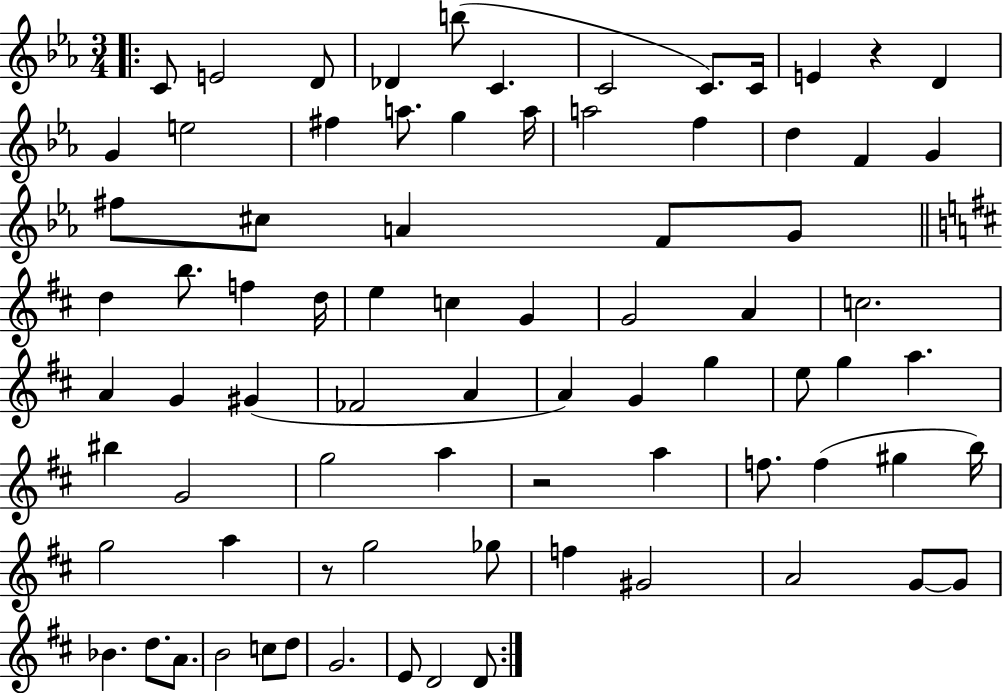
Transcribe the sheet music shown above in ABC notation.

X:1
T:
M:3/4
L:1/8
K:Eb
|: C =E4 D | _D2 (=b C3 | C4 C3/2) C/2 | =E2 z2 D2 |
G2 =e4 | ^f2 =a3/2 g2 =a/2 | =a4 f2 | d2 F2 G2 |
^f ^c =A2 =F G ||
K:D
d2 b3/2 =f2 d/2 | e2 =c2 G2 | G4 A2 | =c6 |
A2 G2 (^G2 | _F4 A2 | A2) G2 g2 | e g2 a3 |
^b2 G4 | g4 a2 | z4 a2 | =f3/2 (=f2 ^g2 b/2) |
g4 a2 | z g4 _g | =f2 ^G4 | A4 G- G |
_B3 d3/2 A3/2 | B4 =c d | G6 | E D4 D :|